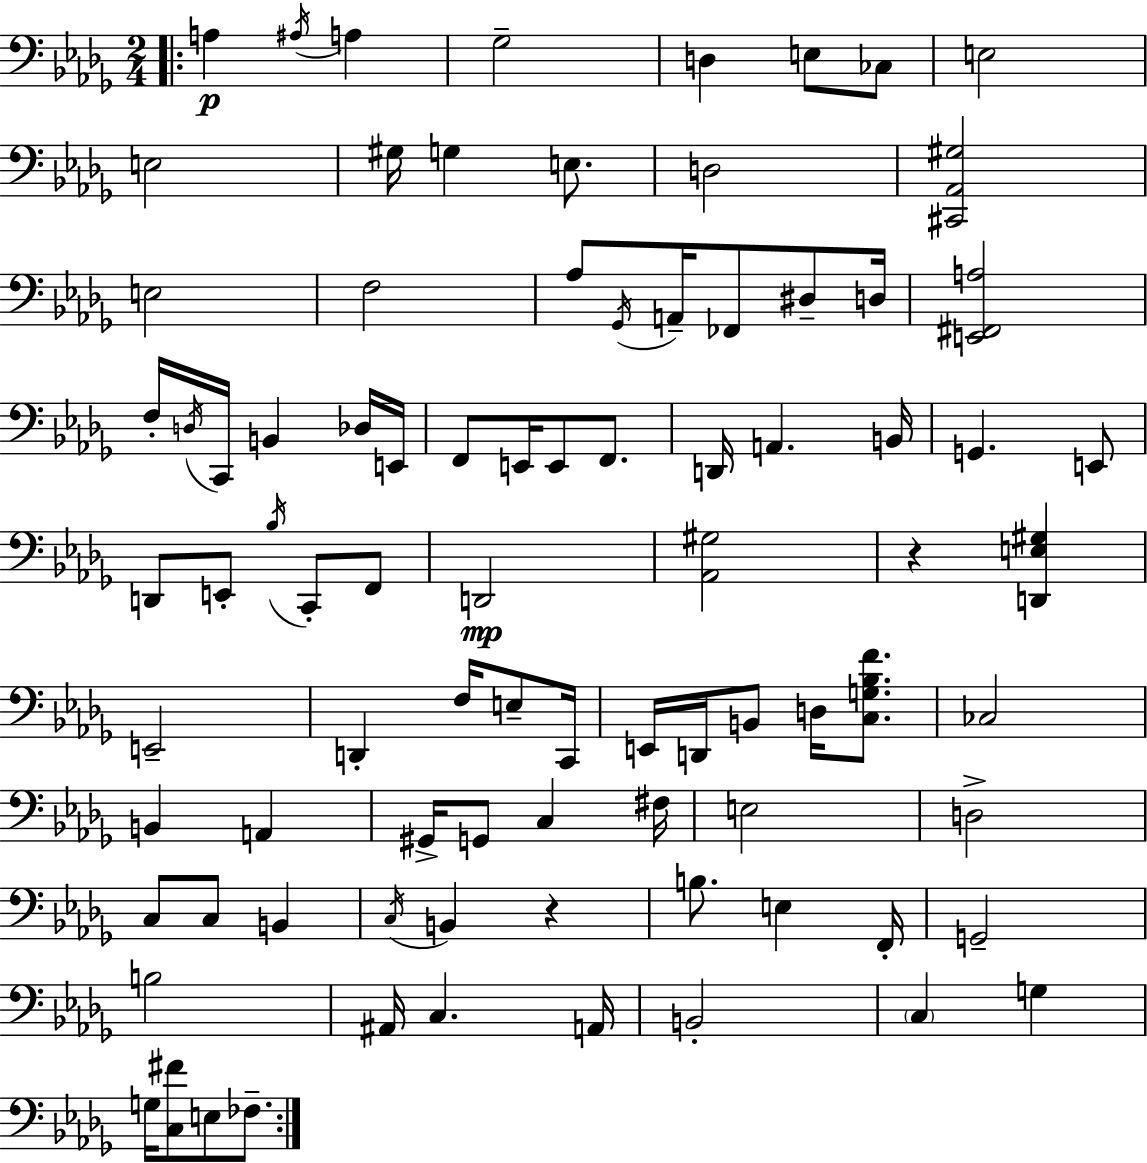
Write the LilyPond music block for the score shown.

{
  \clef bass
  \numericTimeSignature
  \time 2/4
  \key bes \minor
  \repeat volta 2 { \bar ".|:" a4\p \acciaccatura { ais16 } a4 | ges2-- | d4 e8 ces8 | e2 | \break e2 | gis16 g4 e8. | d2 | <cis, aes, gis>2 | \break e2 | f2 | aes8 \acciaccatura { ges,16 } a,16-- fes,8 dis8-- d16 | <e, fis, a>2 | \break f16-. \acciaccatura { d16 } c,16 b,4 des16 e,16 | f,8 e,16 e,8 f,8. | d,16 a,4. b,16 | g,4. e,8 | \break d,8 e,8-. \acciaccatura { bes16 } c,8-. f,8 | d,2\mp | <aes, gis>2 | r4 <d, e gis>4 | \break e,2-- | d,4-. f16 e8-- c,16 | e,16 d,16 b,8 d16 <c g bes f'>8. | ces2 | \break b,4 a,4 | gis,16-> g,8 c4 fis16 | e2 | d2-> | \break c8 c8 b,4 | \acciaccatura { c16 } b,4 r4 | b8. e4 f,16-. | g,2-- | \break b2 | ais,16 c4. a,16 | b,2-. | \parenthesize c4 g4 | \break g16 <c fis'>8 e8 fes8.-- | }
}